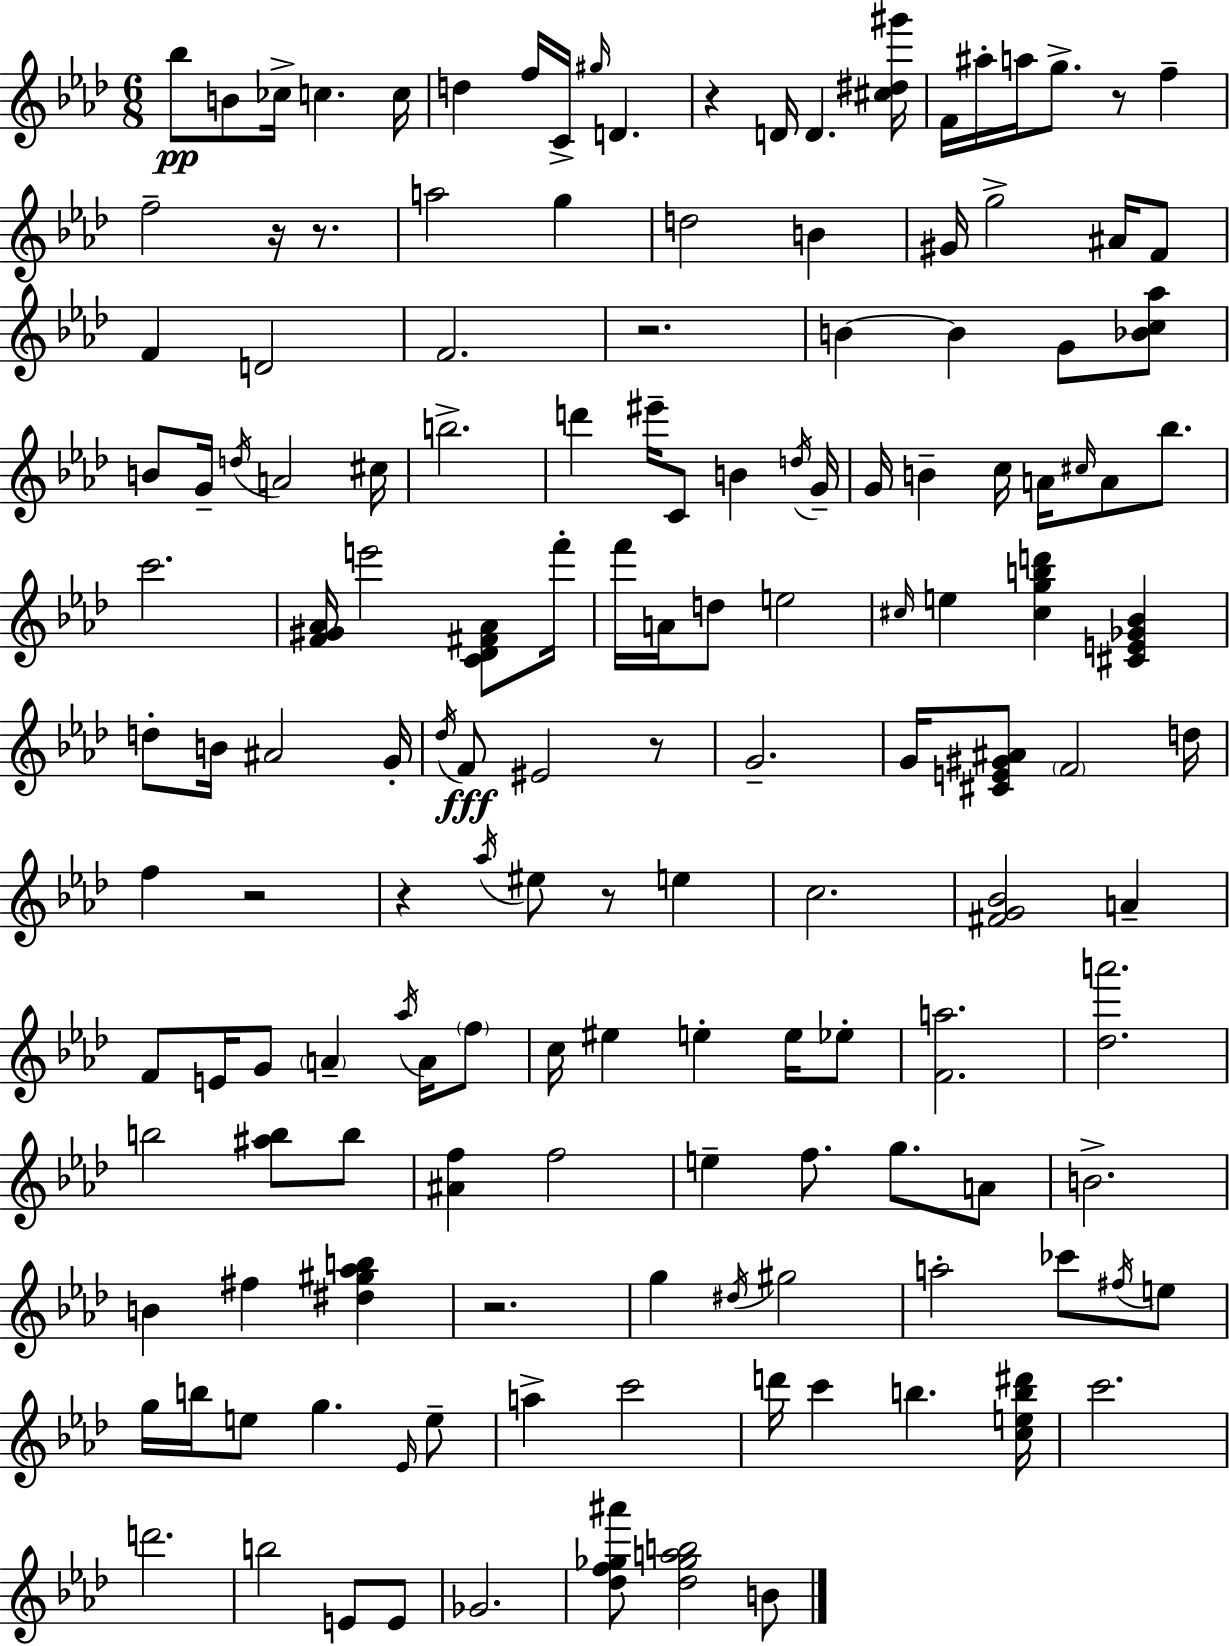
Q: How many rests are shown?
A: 10